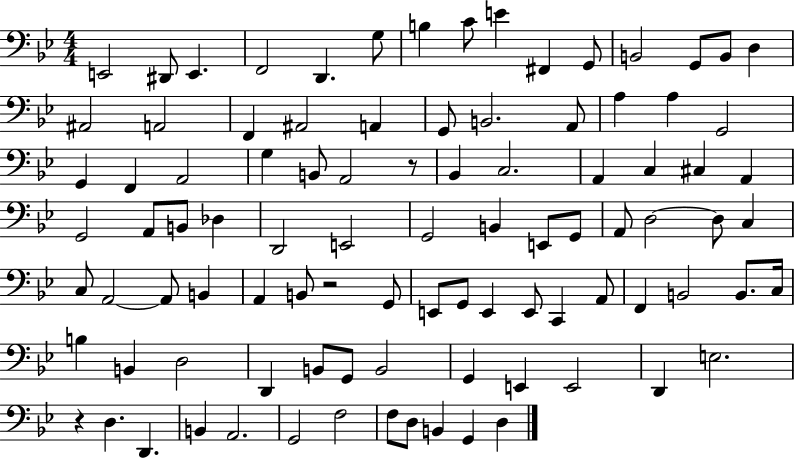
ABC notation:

X:1
T:
M:4/4
L:1/8
K:Bb clef=bass
=E,,4 ^D,, =E,,3 | F,,4 D,,3 G, | =B,2 C =E2 ^F,,2 G,, | =B,,4 G,, =B,, D,2 |
^A,,4 =A,,4 | F,,2 ^A,,4 =A,,2 | G,, =B,,6 A,, | A,2 A,2 G,,4 |
G,,2 F,,2 A,,4 | G,2 =B,, A,,4 z | B,,2 C,6 | A,,2 C,2 ^C,2 A,,2 |
G,,4 A,, =B,, _D,2 | D,,4 =E,,4 | G,,4 =B,,2 =E,, G,, | A,, D,4- D, C,2 |
C, A,,4- A,, =B,,2 | A,,2 =B,, z4 G,, | =E,, G,, =E,,2 =E,, C,,2 A,, | F,,2 =B,,4 =B,,3/2 C,/2 |
=B,2 =B,,2 D,4 | D,,2 =B,, G,, =B,,4 | G,,2 =E,,2 =E,,4 | D,,2 =E,6 |
z2 D,3 D,,3 | =B,,2 A,,6 | G,,4 F,4 | F, D, =B,,2 G,,2 D,2 |]